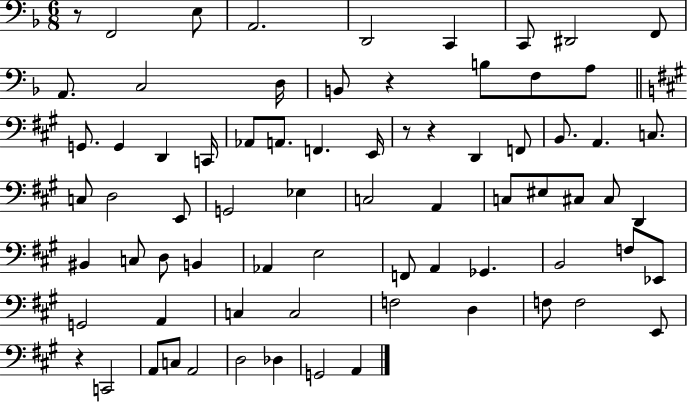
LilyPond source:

{
  \clef bass
  \numericTimeSignature
  \time 6/8
  \key f \major
  r8 f,2 e8 | a,2. | d,2 c,4 | c,8 dis,2 f,8 | \break a,8. c2 d16 | b,8 r4 b8 f8 a8 | \bar "||" \break \key a \major g,8. g,4 d,4 c,16 | aes,8 a,8. f,4. e,16 | r8 r4 d,4 f,8 | b,8. a,4. c8. | \break c8 d2 e,8 | g,2 ees4 | c2 a,4 | c8 eis8 cis8 cis8 d,4 | \break bis,4 c8 d8 b,4 | aes,4 e2 | f,8 a,4 ges,4. | b,2 f8 ees,8 | \break g,2 a,4 | c4 c2 | f2 d4 | f8 f2 e,8 | \break r4 c,2 | a,8 c8 a,2 | d2 des4 | g,2 a,4 | \break \bar "|."
}